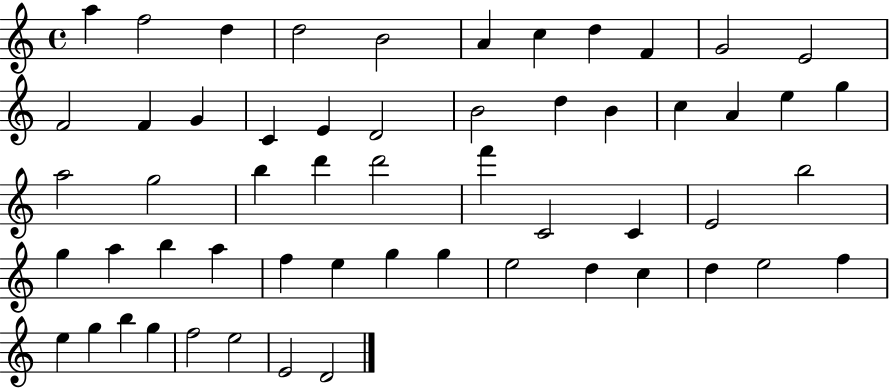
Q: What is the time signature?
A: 4/4